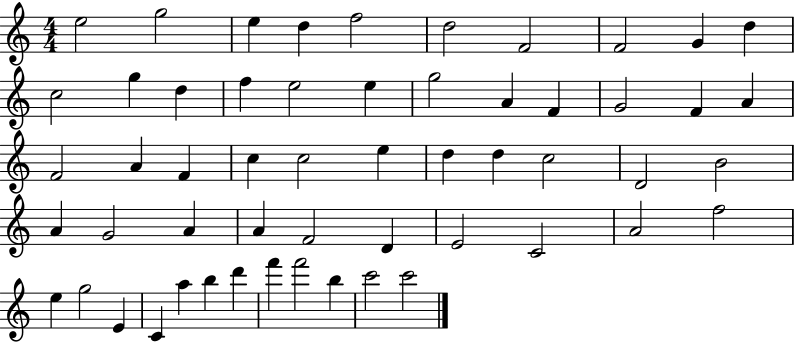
X:1
T:
M:4/4
L:1/8
K:C
e4 g4 | e2 d2 f4 | d4 F4 | F4 G2 d2 |
c4 g2 d2 | f2 e4 e2 | g4 A2 F2 | G4 F2 A2 |
F4 A2 F2 | c2 c4 e2 | d2 d2 c4 | D4 B4 |
A2 G4 A2 | A2 F4 D2 | E4 C4 | A4 f4 |
e2 g4 E2 | C2 a2 b2 d'2 | f'2 f'4 b2 | c'4 c'4 |]